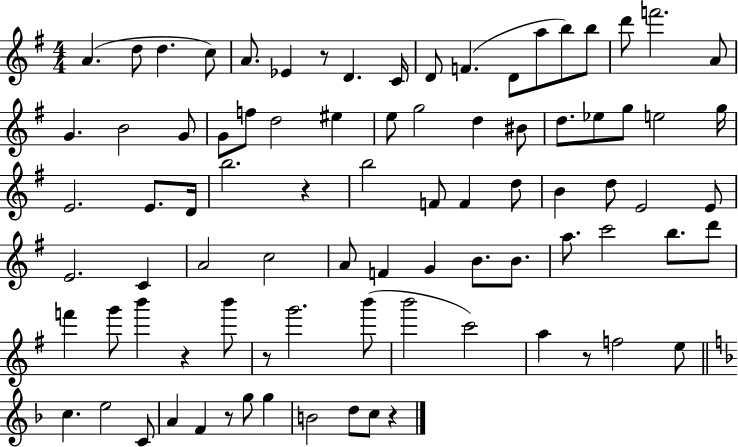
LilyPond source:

{
  \clef treble
  \numericTimeSignature
  \time 4/4
  \key g \major
  a'4.( d''8 d''4. c''8) | a'8. ees'4 r8 d'4. c'16 | d'8 f'4.( d'8 a''8 b''8) b''8 | d'''8 f'''2. a'8 | \break g'4. b'2 g'8 | g'8 f''8 d''2 eis''4 | e''8 g''2 d''4 bis'8 | d''8. ees''8 g''8 e''2 g''16 | \break e'2. e'8. d'16 | b''2. r4 | b''2 f'8 f'4 d''8 | b'4 d''8 e'2 e'8 | \break e'2. c'4 | a'2 c''2 | a'8 f'4 g'4 b'8. b'8. | a''8. c'''2 b''8. d'''8 | \break f'''4 g'''8 b'''4 r4 b'''8 | r8 g'''2. b'''8( | b'''2 c'''2) | a''4 r8 f''2 e''8 | \break \bar "||" \break \key f \major c''4. e''2 c'8 | a'4 f'4 r8 g''8 g''4 | b'2 d''8 c''8 r4 | \bar "|."
}